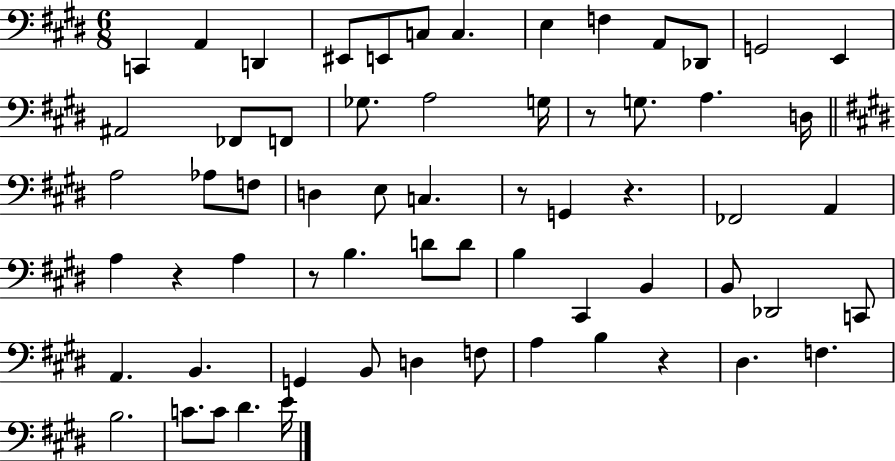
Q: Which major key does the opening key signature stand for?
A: E major